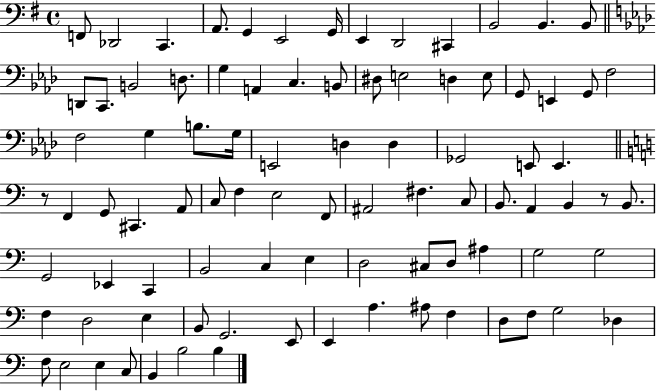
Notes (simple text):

F2/e Db2/h C2/q. A2/e. G2/q E2/h G2/s E2/q D2/h C#2/q B2/h B2/q. B2/e D2/e C2/e. B2/h D3/e. G3/q A2/q C3/q. B2/e D#3/e E3/h D3/q E3/e G2/e E2/q G2/e F3/h F3/h G3/q B3/e. G3/s E2/h D3/q D3/q Gb2/h E2/e E2/q. R/e F2/q G2/e C#2/q. A2/e C3/e F3/q E3/h F2/e A#2/h F#3/q. C3/e B2/e. A2/q B2/q R/e B2/e. G2/h Eb2/q C2/q B2/h C3/q E3/q D3/h C#3/e D3/e A#3/q G3/h G3/h F3/q D3/h E3/q B2/e G2/h. E2/e E2/q A3/q. A#3/e F3/q D3/e F3/e G3/h Db3/q F3/e E3/h E3/q C3/e B2/q B3/h B3/q